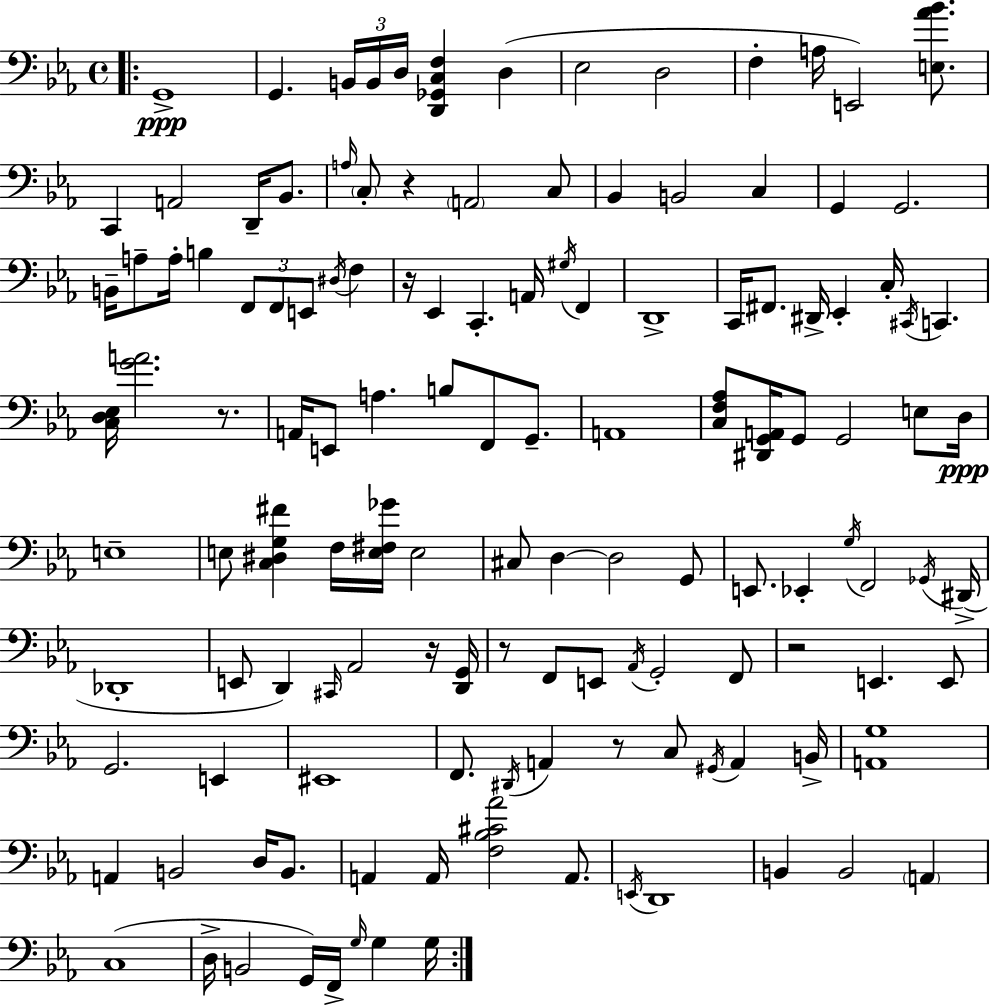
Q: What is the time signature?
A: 4/4